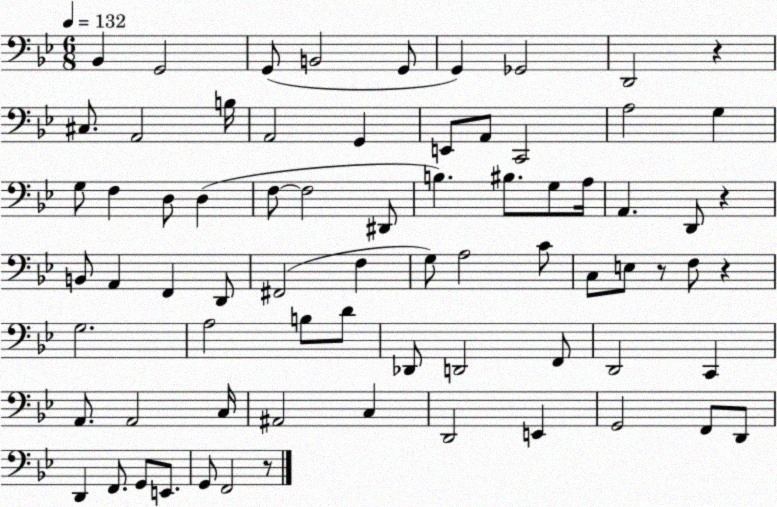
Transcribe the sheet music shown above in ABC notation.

X:1
T:
M:6/8
L:1/8
Q:1/4=132
K:Bb clef=bass
B,,2 G,,4 | (G,, =B,,4 G,, | G,,2) _G,,4 | D,,4 z2 |
^C,3/2 A,,4 =B,/2 | A,,4 G,,2 | =E,, A,, C,,4 | A,4 G,2 |
G, F,2 D, (D,2 | F,- F,4 ^D,, | =B,3) ^B,3/2 G, A,/2 | A,,3 D,, z2 |
=B,, A,,2 F,,2 D,, | (^F,,4 =F,2 | G,) A,4 C | C, =E, z F, z2 |
G,6 | A,4 =B, D | _D,, =D,,4 F,, | D,,4 C,,2 |
A,,3/2 A,,4 C,/2 | ^A,,4 C,2 | D,,4 =E,,2 | G,,4 F,, D,, |
D,,2 F,,3/2 G,, =E,,3/2 | G,, F,,4 z |]